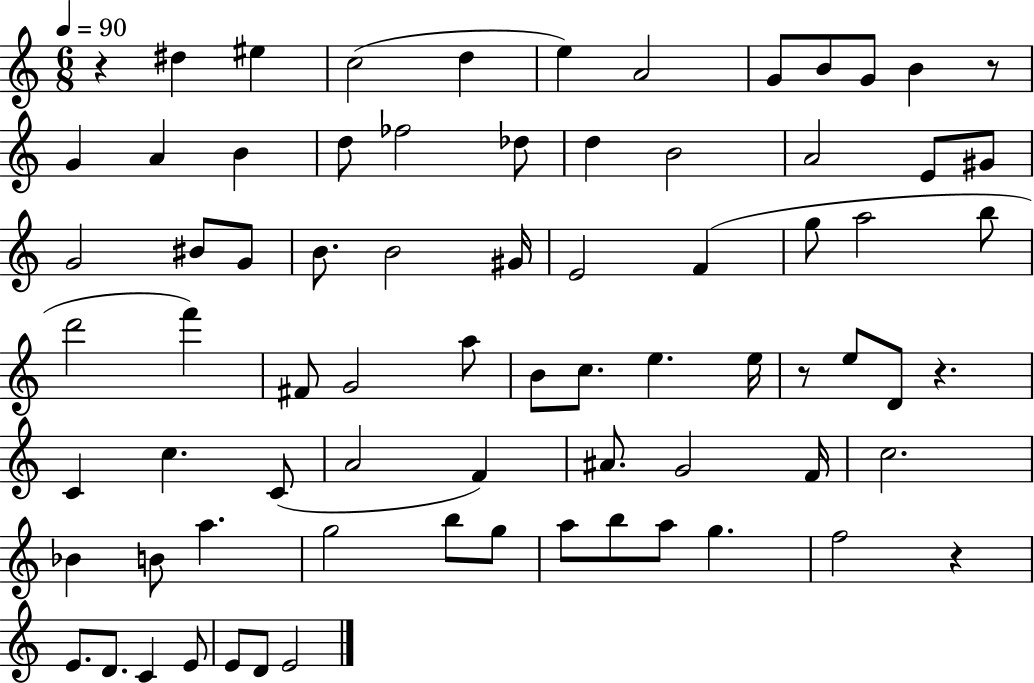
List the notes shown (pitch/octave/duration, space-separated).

R/q D#5/q E#5/q C5/h D5/q E5/q A4/h G4/e B4/e G4/e B4/q R/e G4/q A4/q B4/q D5/e Fb5/h Db5/e D5/q B4/h A4/h E4/e G#4/e G4/h B#4/e G4/e B4/e. B4/h G#4/s E4/h F4/q G5/e A5/h B5/e D6/h F6/q F#4/e G4/h A5/e B4/e C5/e. E5/q. E5/s R/e E5/e D4/e R/q. C4/q C5/q. C4/e A4/h F4/q A#4/e. G4/h F4/s C5/h. Bb4/q B4/e A5/q. G5/h B5/e G5/e A5/e B5/e A5/e G5/q. F5/h R/q E4/e. D4/e. C4/q E4/e E4/e D4/e E4/h